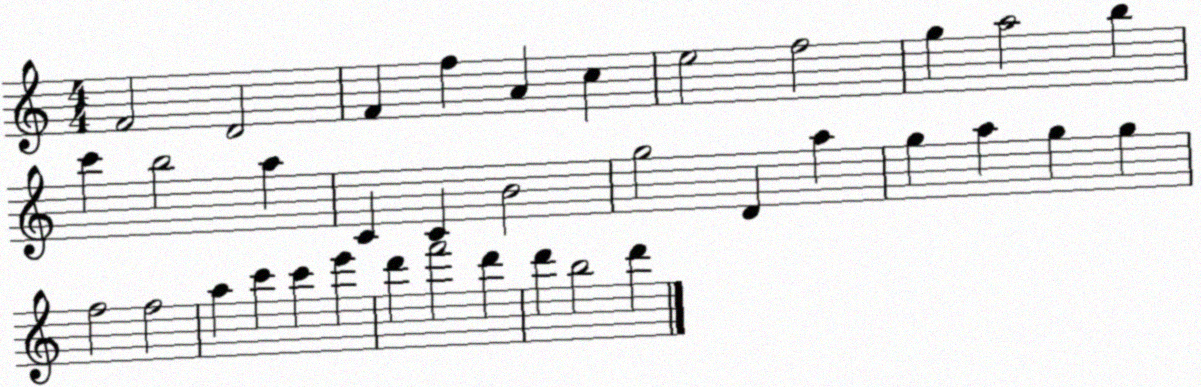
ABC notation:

X:1
T:
M:4/4
L:1/8
K:C
F4 D4 | F2 f2 A2 c2 | e4 f4 | g2 a4 b2 |
c'2 b4 a2 | C2 C2 B4 | g4 D2 a2 | g2 a2 g2 g2 |
f4 f4 | a2 c'2 c'2 e'2 | d'2 f'4 d'2 | d'2 b4 d'2 |]